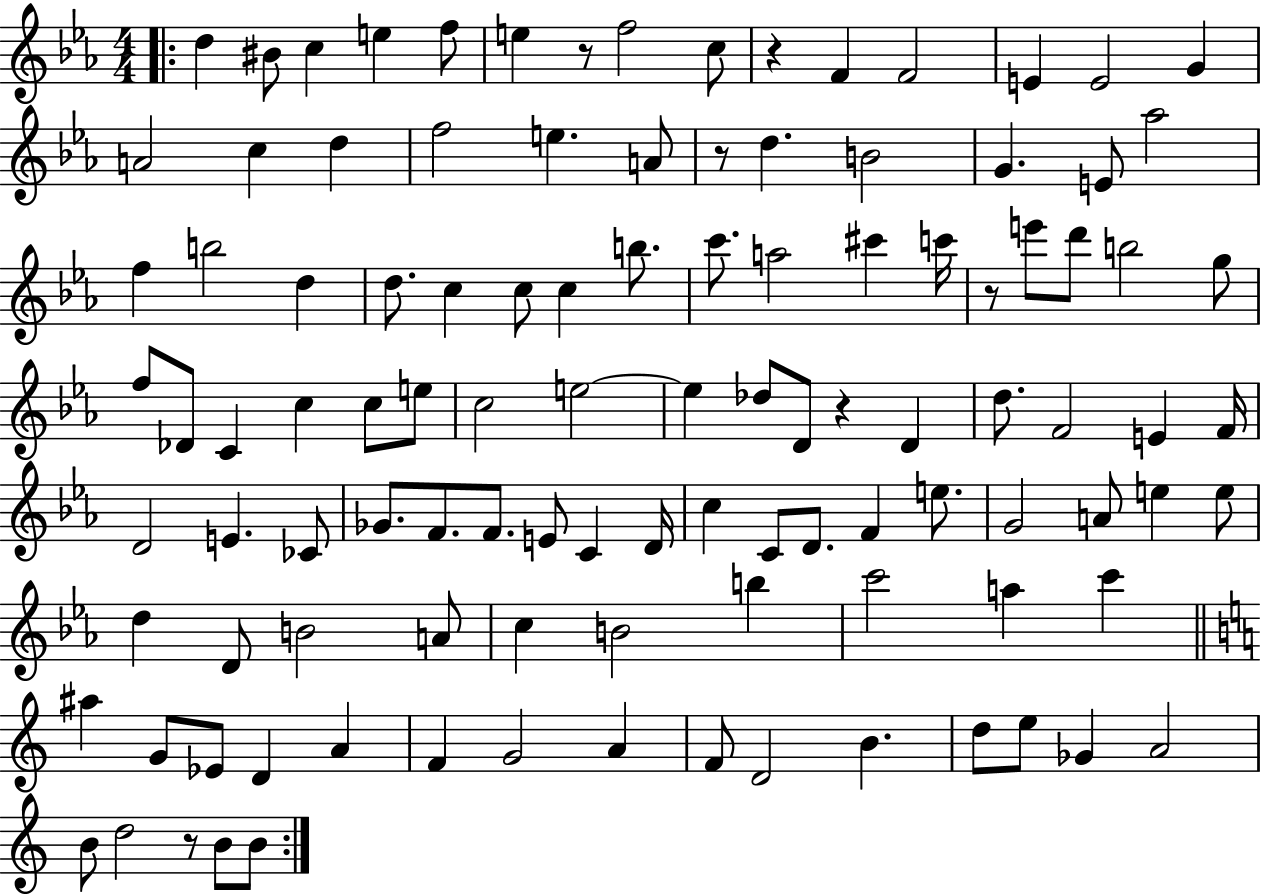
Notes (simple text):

D5/q B#4/e C5/q E5/q F5/e E5/q R/e F5/h C5/e R/q F4/q F4/h E4/q E4/h G4/q A4/h C5/q D5/q F5/h E5/q. A4/e R/e D5/q. B4/h G4/q. E4/e Ab5/h F5/q B5/h D5/q D5/e. C5/q C5/e C5/q B5/e. C6/e. A5/h C#6/q C6/s R/e E6/e D6/e B5/h G5/e F5/e Db4/e C4/q C5/q C5/e E5/e C5/h E5/h E5/q Db5/e D4/e R/q D4/q D5/e. F4/h E4/q F4/s D4/h E4/q. Cb4/e Gb4/e. F4/e. F4/e. E4/e C4/q D4/s C5/q C4/e D4/e. F4/q E5/e. G4/h A4/e E5/q E5/e D5/q D4/e B4/h A4/e C5/q B4/h B5/q C6/h A5/q C6/q A#5/q G4/e Eb4/e D4/q A4/q F4/q G4/h A4/q F4/e D4/h B4/q. D5/e E5/e Gb4/q A4/h B4/e D5/h R/e B4/e B4/e